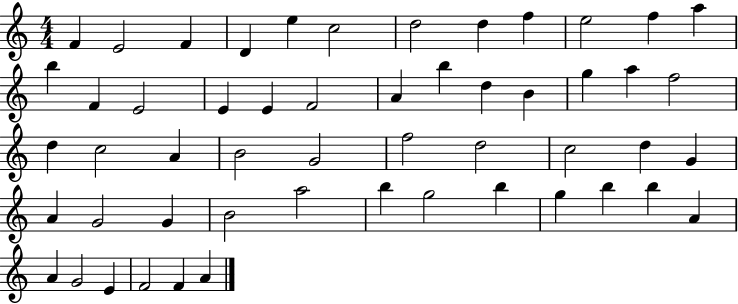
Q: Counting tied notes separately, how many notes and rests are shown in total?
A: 53